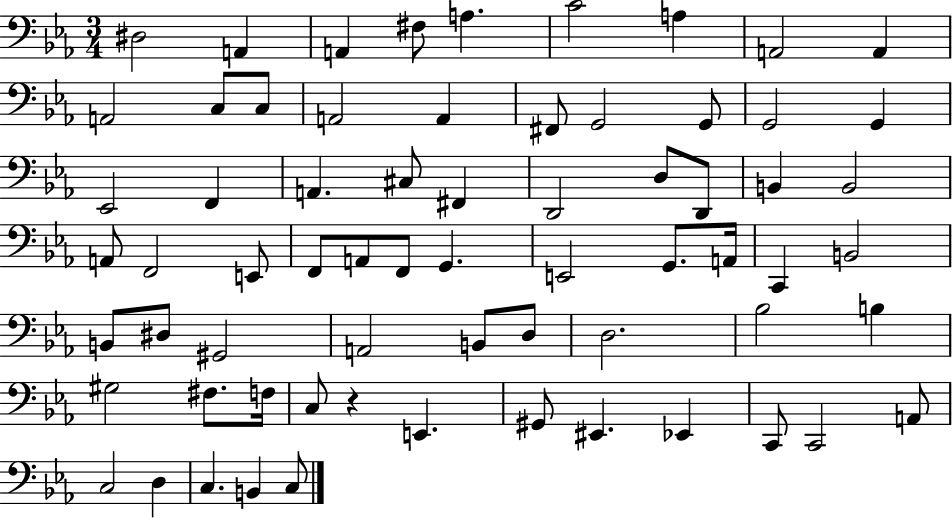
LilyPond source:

{
  \clef bass
  \numericTimeSignature
  \time 3/4
  \key ees \major
  dis2 a,4 | a,4 fis8 a4. | c'2 a4 | a,2 a,4 | \break a,2 c8 c8 | a,2 a,4 | fis,8 g,2 g,8 | g,2 g,4 | \break ees,2 f,4 | a,4. cis8 fis,4 | d,2 d8 d,8 | b,4 b,2 | \break a,8 f,2 e,8 | f,8 a,8 f,8 g,4. | e,2 g,8. a,16 | c,4 b,2 | \break b,8 dis8 gis,2 | a,2 b,8 d8 | d2. | bes2 b4 | \break gis2 fis8. f16 | c8 r4 e,4. | gis,8 eis,4. ees,4 | c,8 c,2 a,8 | \break c2 d4 | c4. b,4 c8 | \bar "|."
}